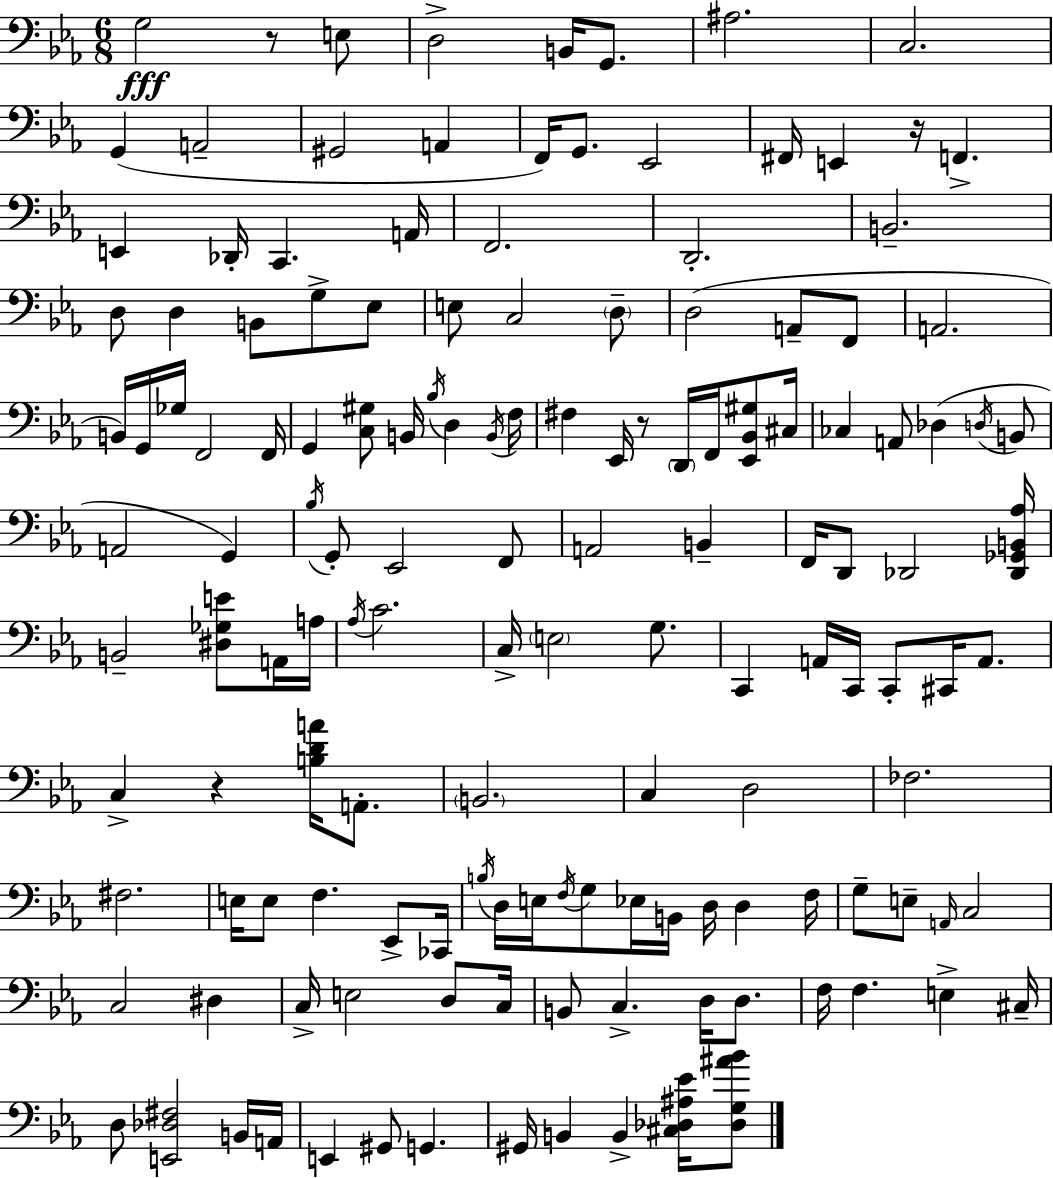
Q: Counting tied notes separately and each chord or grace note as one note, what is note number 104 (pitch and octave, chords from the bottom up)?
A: G3